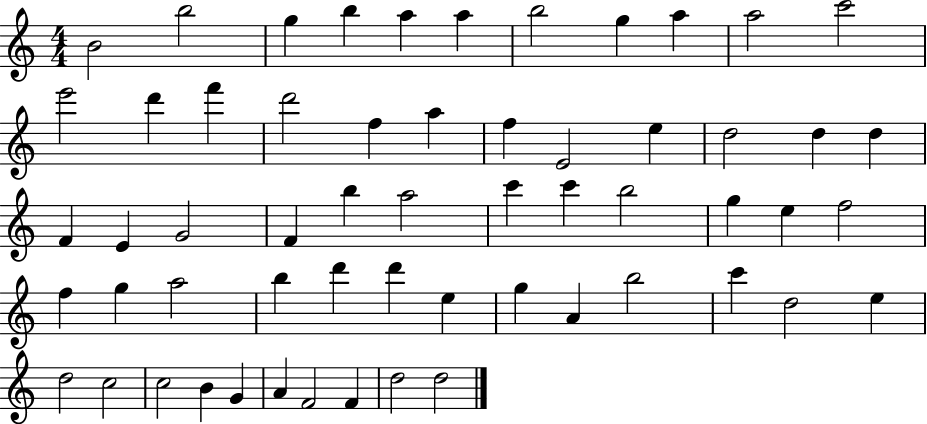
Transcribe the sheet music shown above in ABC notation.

X:1
T:
M:4/4
L:1/8
K:C
B4 b4 | g2 b2 a2 a2 | b4 g2 a2 | a4 c'4 |
e'4 d'2 f'2 | d'4 f2 a2 | f2 E4 e2 | d4 d2 d2 |
F2 E2 G4 | F2 b2 a4 | c'2 c'2 b4 | g2 e2 f4 |
f2 g2 a4 | b2 d'2 d'2 e2 | g2 A2 b4 | c'2 d4 e2 |
d4 c4 | c4 B2 G2 | A2 F4 F2 | d4 d4 |]